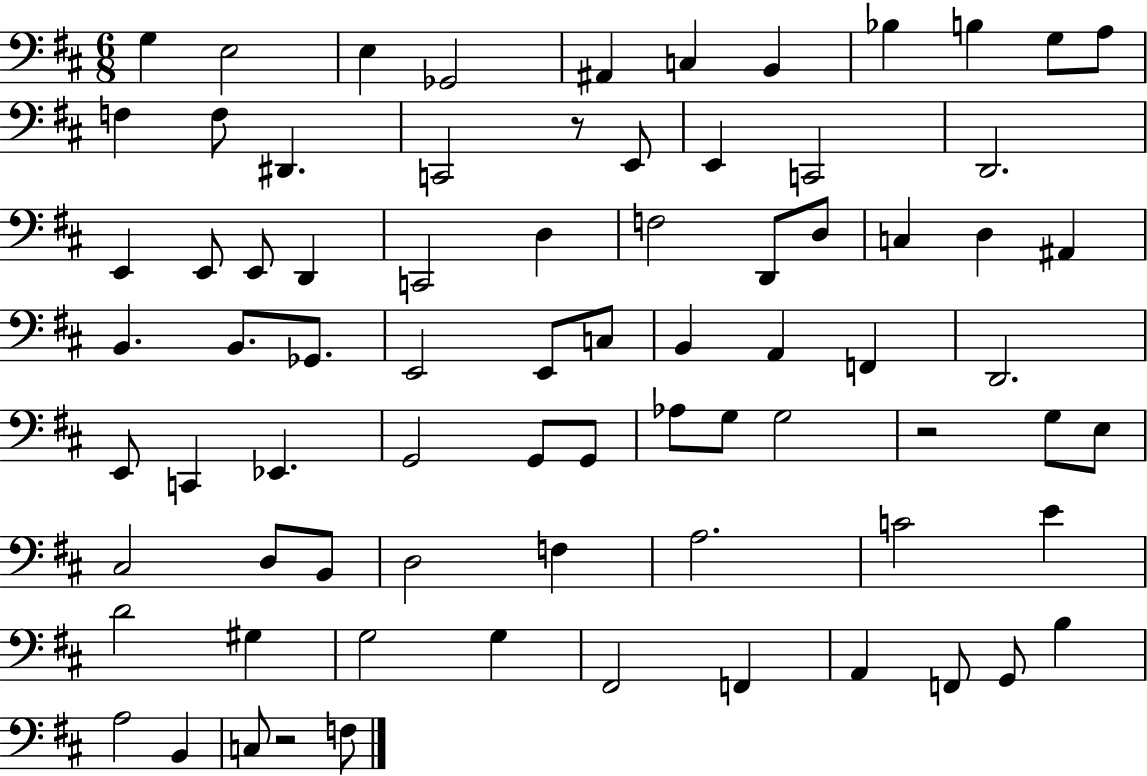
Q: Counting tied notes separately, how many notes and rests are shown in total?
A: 77